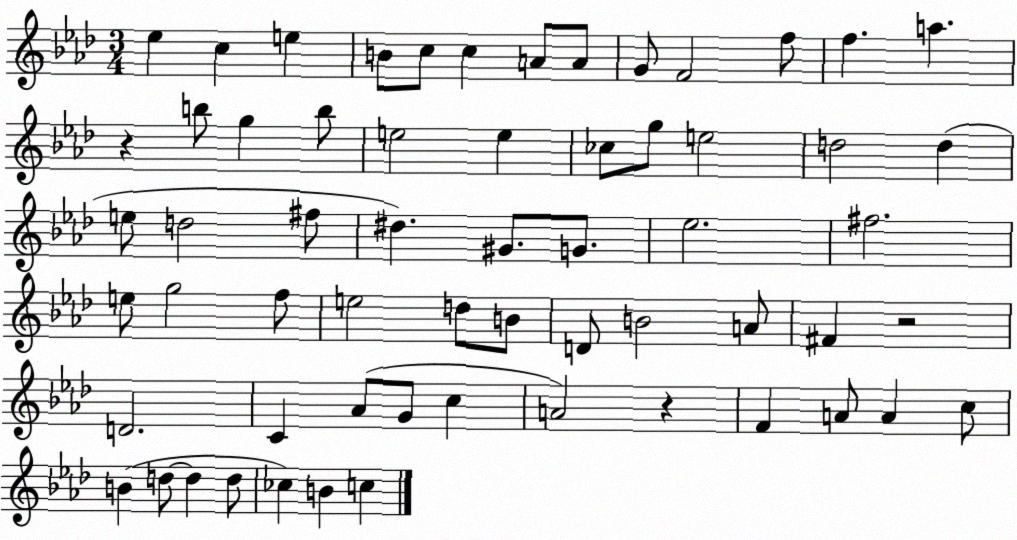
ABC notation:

X:1
T:
M:3/4
L:1/8
K:Ab
e2 c2 =e2 | =B c c2 =A =A | G F4 f | f3 =a3 |
z2 =b g2 =b | =e4 =e2 | _c g =e4 | =d4 (=d2 |
=e =d4 ^f | ^d3) ^G3/2 =G3/2 | e6 | ^f6 |
=e g4 f | =e4 =d =B | =D =B4 =A | ^F2 z4 |
=D6 | C2 (A G c2 | =A4) z2 | F2 =A =A2 c |
(=B2 =d- =d2 =d | _c2) =B2 =c2 |]